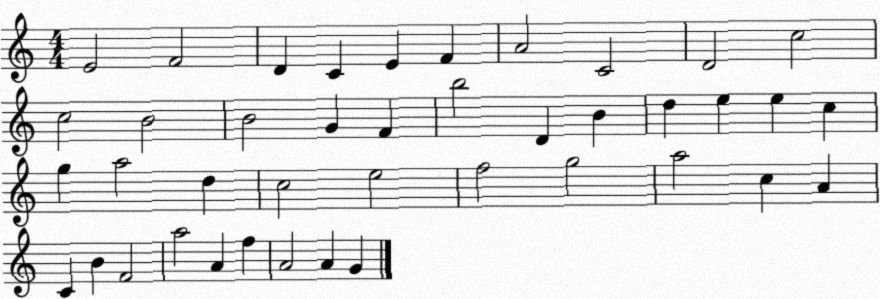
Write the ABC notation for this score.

X:1
T:
M:4/4
L:1/8
K:C
E4 F4 | D2 C2 E2 F2 | A4 C4 | D4 c4 |
c4 B4 | B4 G2 F2 | b4 D2 B2 | d2 e2 e2 c2 |
g2 a4 d2 | c4 e4 | f4 g4 | a4 c2 A2 |
C2 B2 F4 | a4 A2 f2 | A4 A2 G2 |]